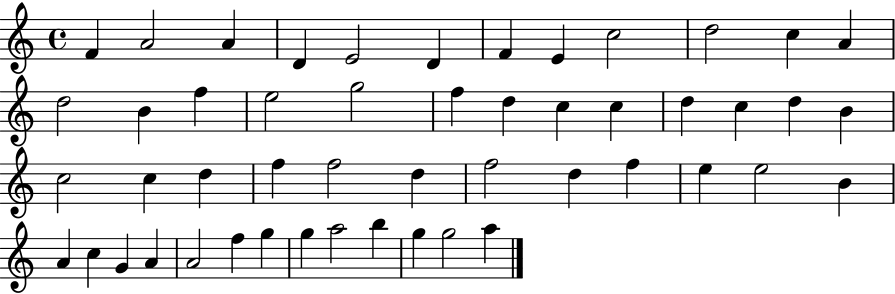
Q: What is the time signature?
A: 4/4